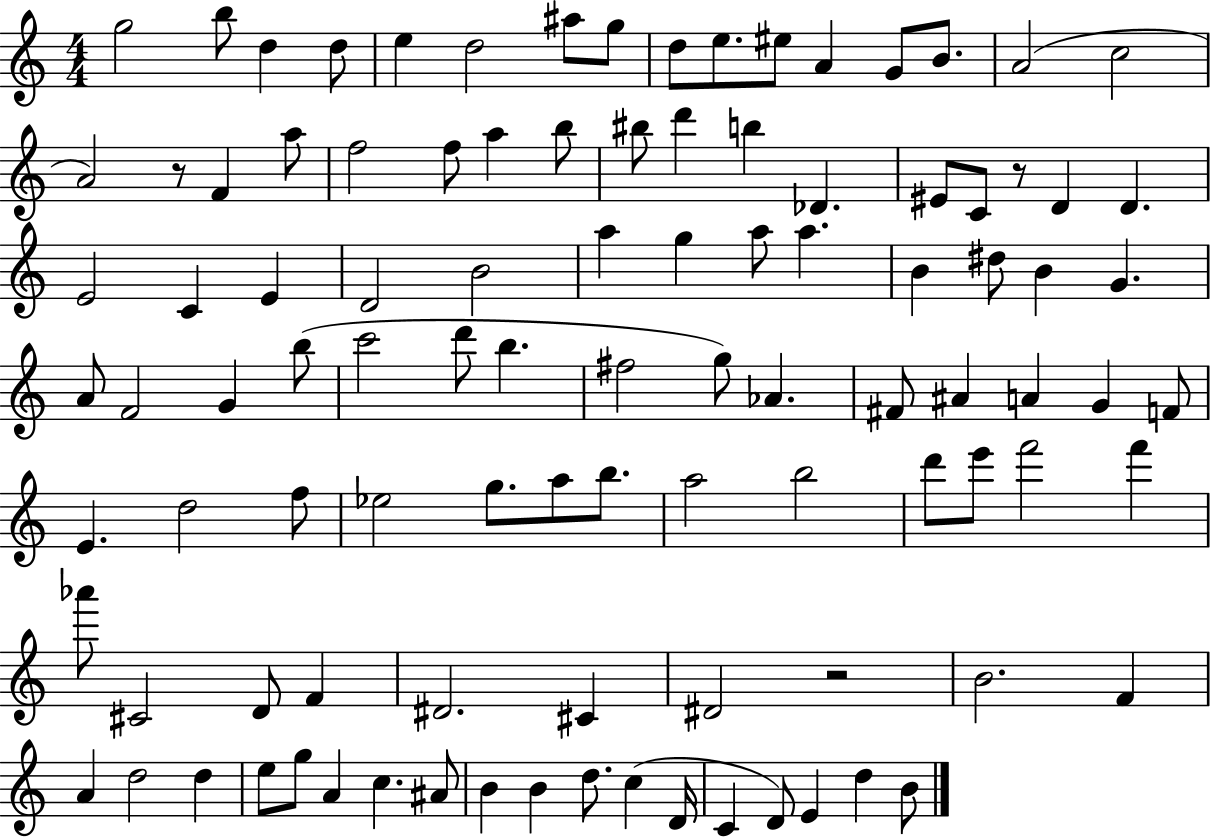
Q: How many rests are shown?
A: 3